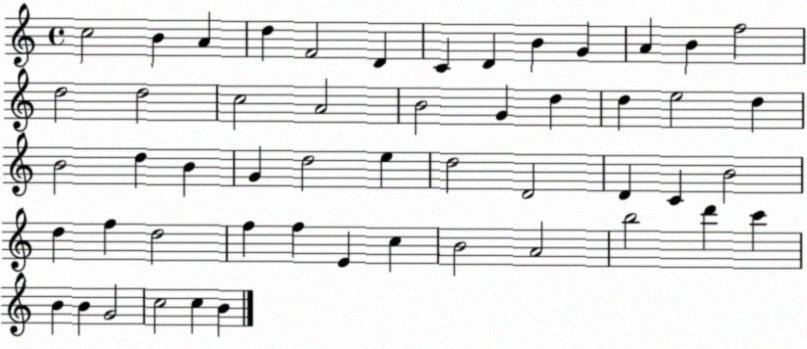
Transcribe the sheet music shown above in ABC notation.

X:1
T:
M:C
L:1/8
K:C
c4 B2 A2 | d2 F4 D2 | C2 D2 B2 G2 | A2 B2 f4 |
d4 d4 | c4 A4 | B4 G2 d2 | d2 e4 d2 |
B4 d2 B2 | G2 d4 e2 | d4 D4 | D2 C2 B4 |
d2 f2 d4 | f2 f2 E2 c2 | B4 A4 | b4 d'2 c'2 |
B2 B2 G4 | c4 c2 B2 |]